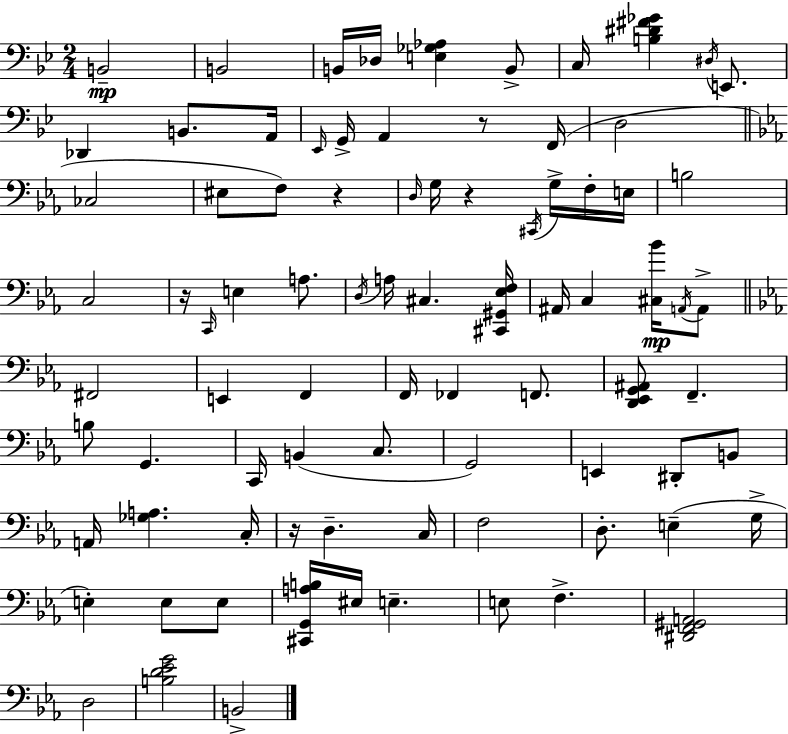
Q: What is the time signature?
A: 2/4